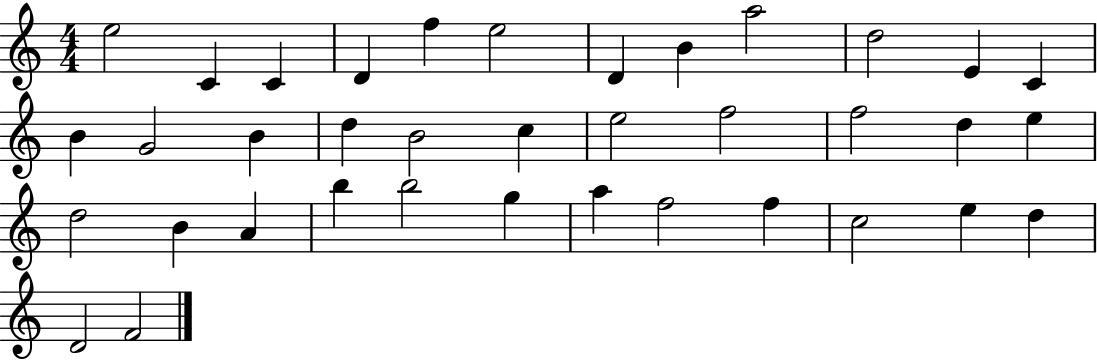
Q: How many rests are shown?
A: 0